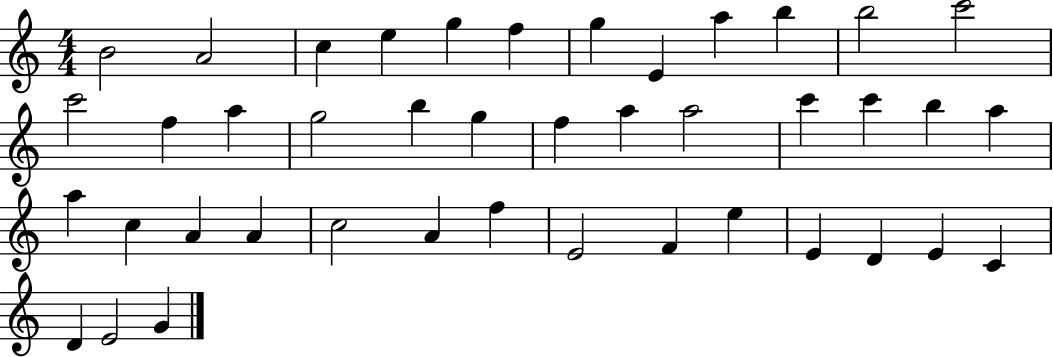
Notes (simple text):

B4/h A4/h C5/q E5/q G5/q F5/q G5/q E4/q A5/q B5/q B5/h C6/h C6/h F5/q A5/q G5/h B5/q G5/q F5/q A5/q A5/h C6/q C6/q B5/q A5/q A5/q C5/q A4/q A4/q C5/h A4/q F5/q E4/h F4/q E5/q E4/q D4/q E4/q C4/q D4/q E4/h G4/q